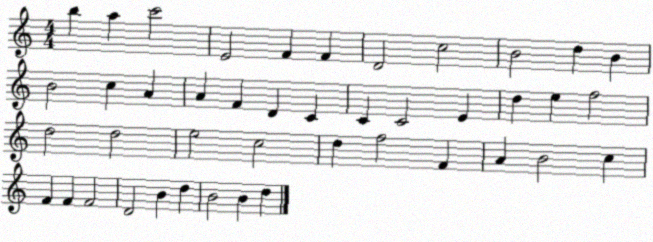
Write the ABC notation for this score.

X:1
T:
M:4/4
L:1/8
K:C
b2 a2 c'4 | E4 F2 F2 | D4 c4 | B4 d2 B2 |
B4 c2 A2 | A2 F2 D2 C2 | C2 C4 E2 | d2 e2 f4 |
d4 d4 | e4 c4 | d2 f4 F2 | A2 B4 c2 |
F2 F2 F4 | D4 B2 d2 | B4 B2 d2 |]